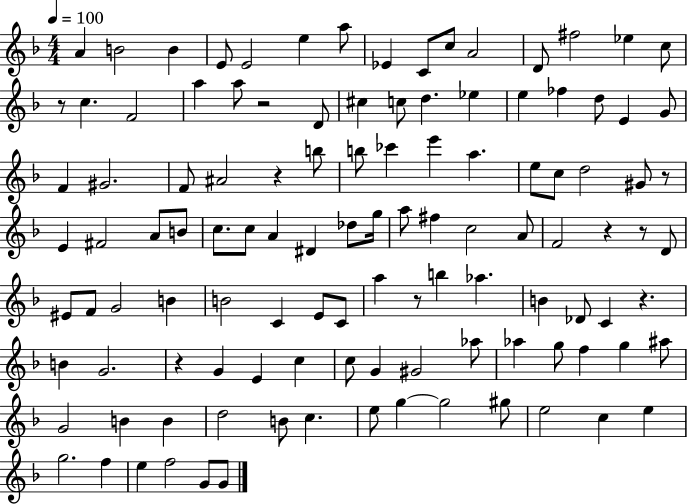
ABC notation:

X:1
T:
M:4/4
L:1/8
Q:1/4=100
K:F
A2 =B4 =B2 | E E4 e2 a | _E2 C c A4 | D ^f4 _e2 c |
z c3 F4 | a2 a z4 D | ^c2 =c d3 _e2 | e2 _f2 d E2 G |
F2 ^G6 | F ^A4 z2 =b | =b _c'2 e'2 a3 | e c d4 ^G z |
E2 ^F4 A =B | c3/2 c A2 ^D2 _d g/2 | a ^f2 c4 A | F4 z2 z D |
^E F G4 =B2 | =B4 C2 E C | a2 z =b2 _a3 | =B2 _D C2 z3 |
=B2 G6 | z2 G2 E2 c2 | c G2 ^G4 _a | _a2 g f2 g2 ^a |
G4 =B2 =B2 | d4 =B c3 | e g2- g4 ^g | e4 c2 e2 |
g6 f2 | e2 f4 G G |]